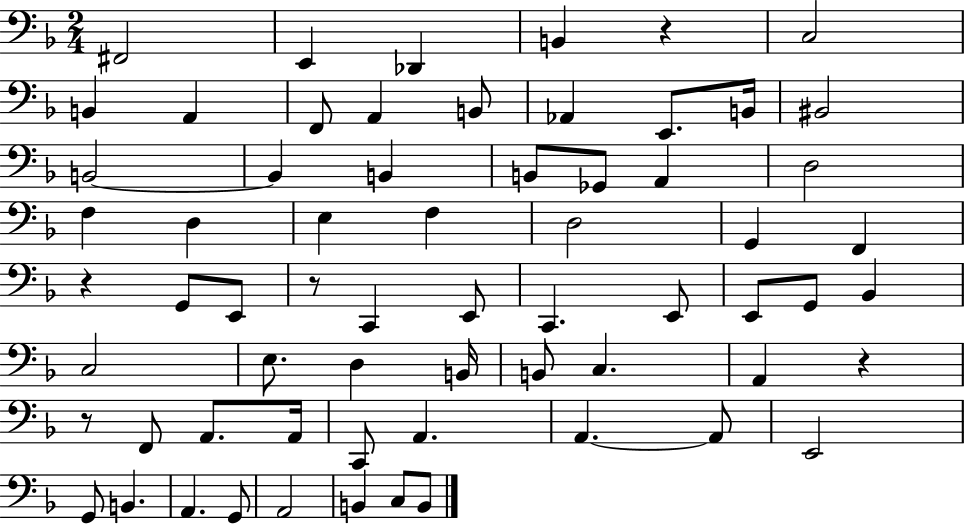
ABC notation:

X:1
T:
M:2/4
L:1/8
K:F clef=bass
^F,,4 | E,,2 _D,,2 | =B,,2 z2 | C,4 |
=B,,2 A,,2 | F,, A,,2 =B,, | _A,,2 E,,3/2 =B,,/2 | ^B,,4 |
=B,,4- | =B,,2 =B,,2 | =B,, _G,, A,,2 | D,4 |
F,2 D,2 | E,2 F,2 | D,4 | G,,2 F,,2 |
z2 G,, E,, | z C,,2 E,, | C,,3 E,, | E,, G,, B,,2 |
C,4 | E,3/2 D,2 =B,,/2 | =B,, C,3 | A,,2 z2 |
z F,, A,,3/2 A,,/2 | C,, A,,3 | A,,3- A,, | E,,4 |
G,, =B,,3 | A,,3 G,, | A,,4 | =B,,2 C, =B,, |]